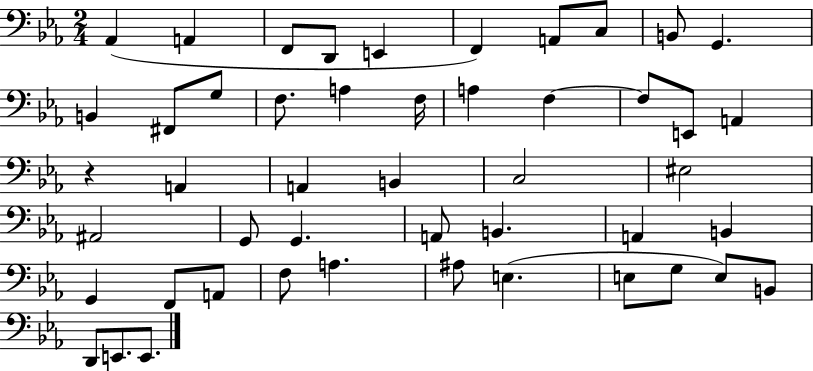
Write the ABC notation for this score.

X:1
T:
M:2/4
L:1/8
K:Eb clef=bass
(A,,2 =A,,2 | F,, D,, =E,,2 | F,,2) =A,, C, | =B,, G,,3 |
=B,,2 ^F,, G, | F,3/2 =A,2 F,/2 | =A,2 F,2- | F, =E,, =A,,2 |
z2 =A,,2 | =A,,2 =B,,2 | C,4 | ^E,4 |
^A,,4 | G,, G,,3 | =A,, =B,,3 | =A,,2 =B,,2 |
G,,2 F,, =A,, | F, =A,3 | ^A, (=E,3 | =E, G, =E,) =B,, |
D,, =E,,3/2 =E,,3/2 |]